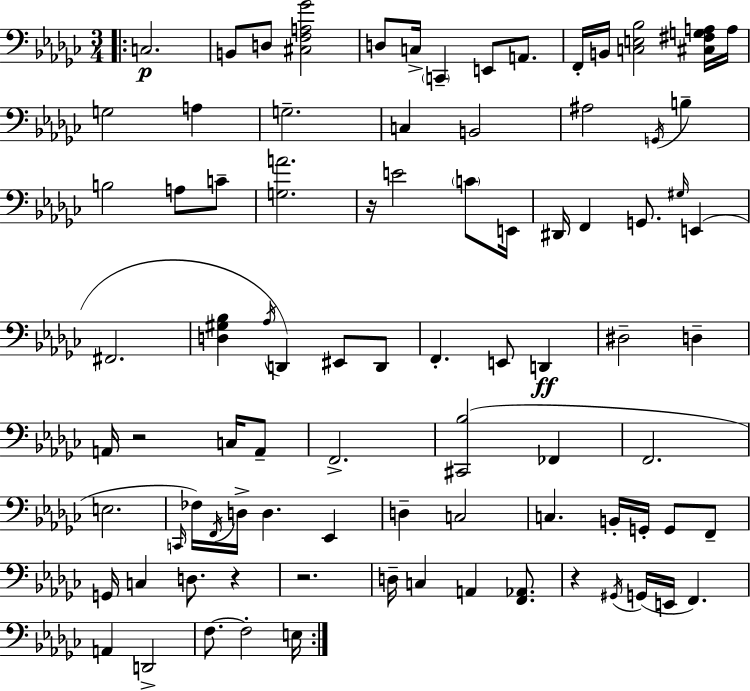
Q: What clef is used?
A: bass